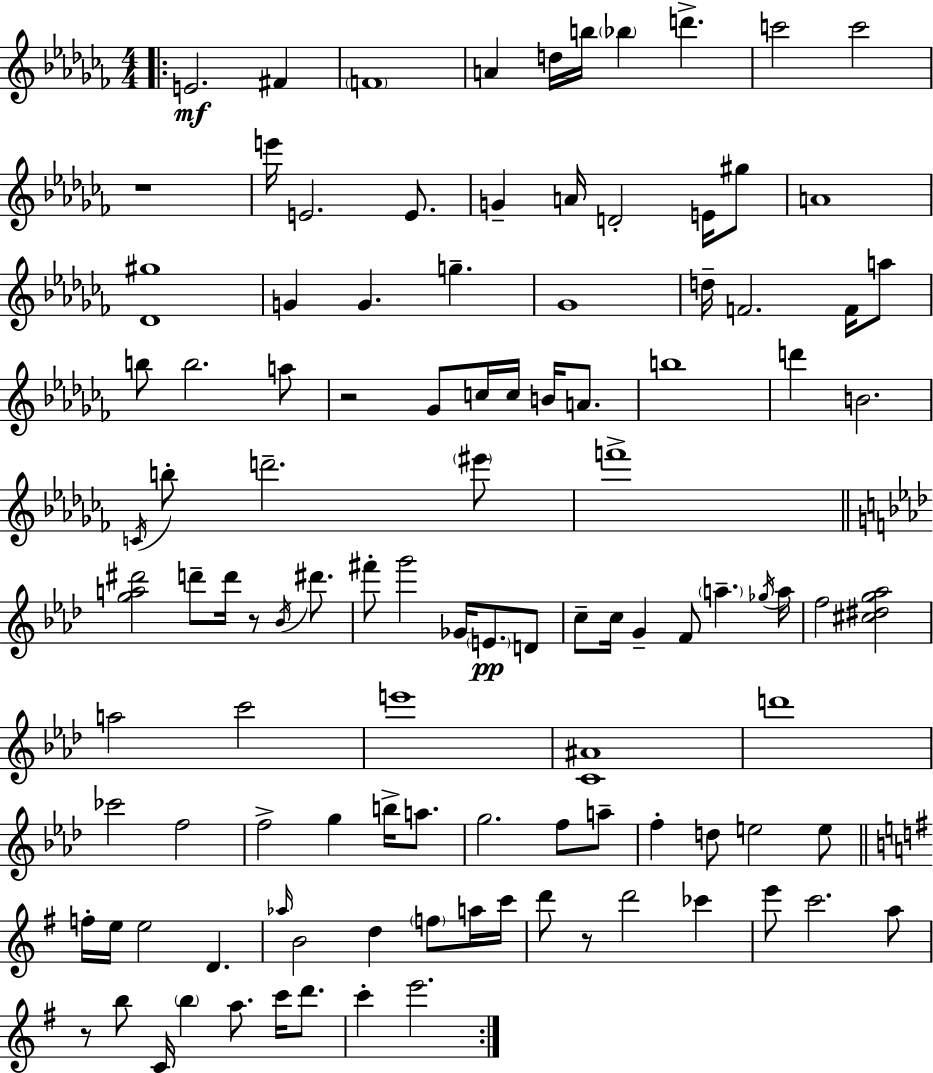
E4/h. F#4/q F4/w A4/q D5/s B5/s Bb5/q D6/q. C6/h C6/h R/w E6/s E4/h. E4/e. G4/q A4/s D4/h E4/s G#5/e A4/w [Db4,G#5]/w G4/q G4/q. G5/q. Gb4/w D5/s F4/h. F4/s A5/e B5/e B5/h. A5/e R/h Gb4/e C5/s C5/s B4/s A4/e. B5/w D6/q B4/h. {C4/s} B5/e D6/h. E#6/e F6/w [G5,A5,D#6]/h D6/e D6/s R/e {Bb4/s} D#6/e. F#6/e G6/h Gb4/s E4/e. D4/e C5/e C5/s G4/q F4/e A5/q. {Gb5/s} A5/s F5/h [C#5,D#5,G5,Ab5]/h A5/h C6/h E6/w [C4,A#4]/w D6/w Cb6/h F5/h F5/h G5/q B5/s A5/e. G5/h. F5/e A5/e F5/q D5/e E5/h E5/e F5/s E5/s E5/h D4/q. {Ab5/s} B4/h D5/q F5/e A5/s C6/s D6/e R/e D6/h Cb6/q E6/e C6/h. A5/e R/e B5/e C4/s B5/q A5/e. C6/s D6/e. C6/q E6/h.